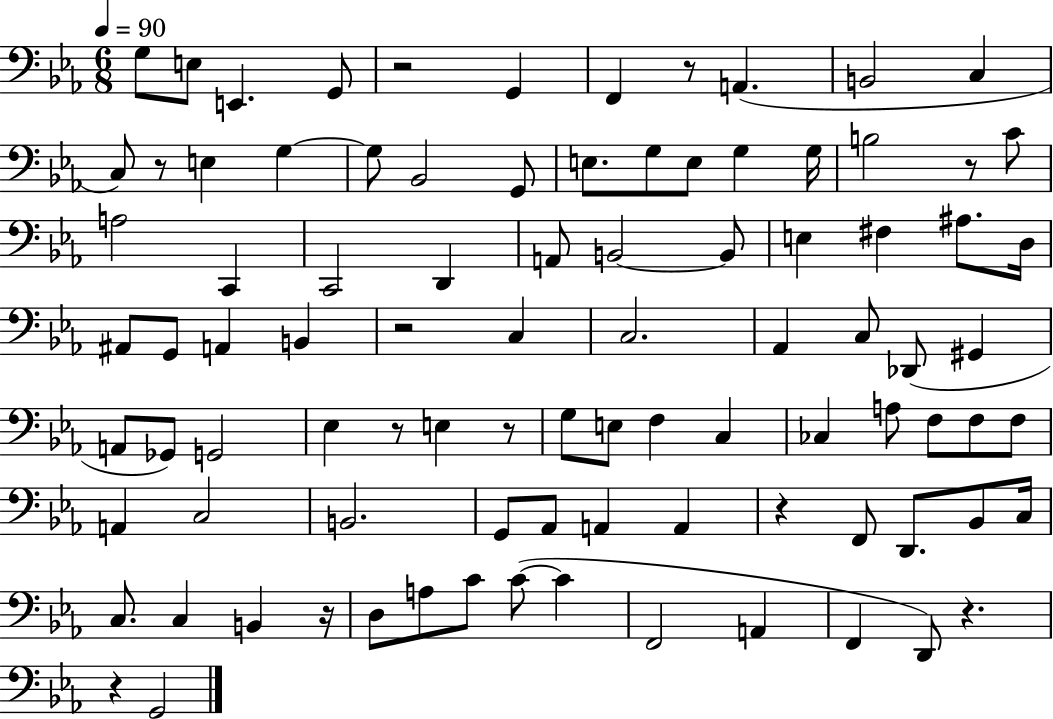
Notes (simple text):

G3/e E3/e E2/q. G2/e R/h G2/q F2/q R/e A2/q. B2/h C3/q C3/e R/e E3/q G3/q G3/e Bb2/h G2/e E3/e. G3/e E3/e G3/q G3/s B3/h R/e C4/e A3/h C2/q C2/h D2/q A2/e B2/h B2/e E3/q F#3/q A#3/e. D3/s A#2/e G2/e A2/q B2/q R/h C3/q C3/h. Ab2/q C3/e Db2/e G#2/q A2/e Gb2/e G2/h Eb3/q R/e E3/q R/e G3/e E3/e F3/q C3/q Cb3/q A3/e F3/e F3/e F3/e A2/q C3/h B2/h. G2/e Ab2/e A2/q A2/q R/q F2/e D2/e. Bb2/e C3/s C3/e. C3/q B2/q R/s D3/e A3/e C4/e C4/e C4/q F2/h A2/q F2/q D2/e R/q. R/q G2/h